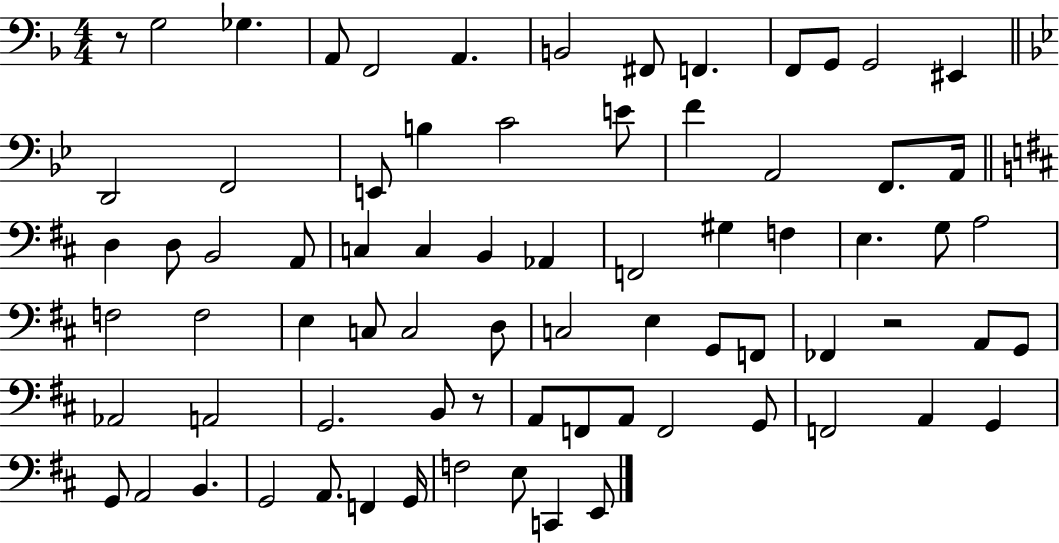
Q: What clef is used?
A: bass